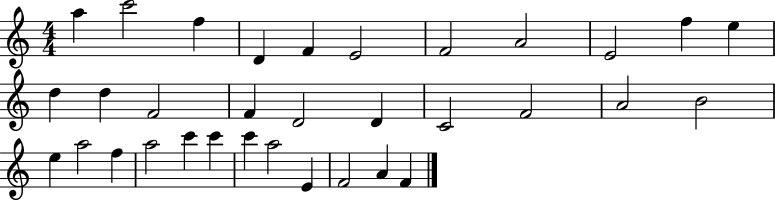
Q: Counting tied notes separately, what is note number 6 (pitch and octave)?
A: E4